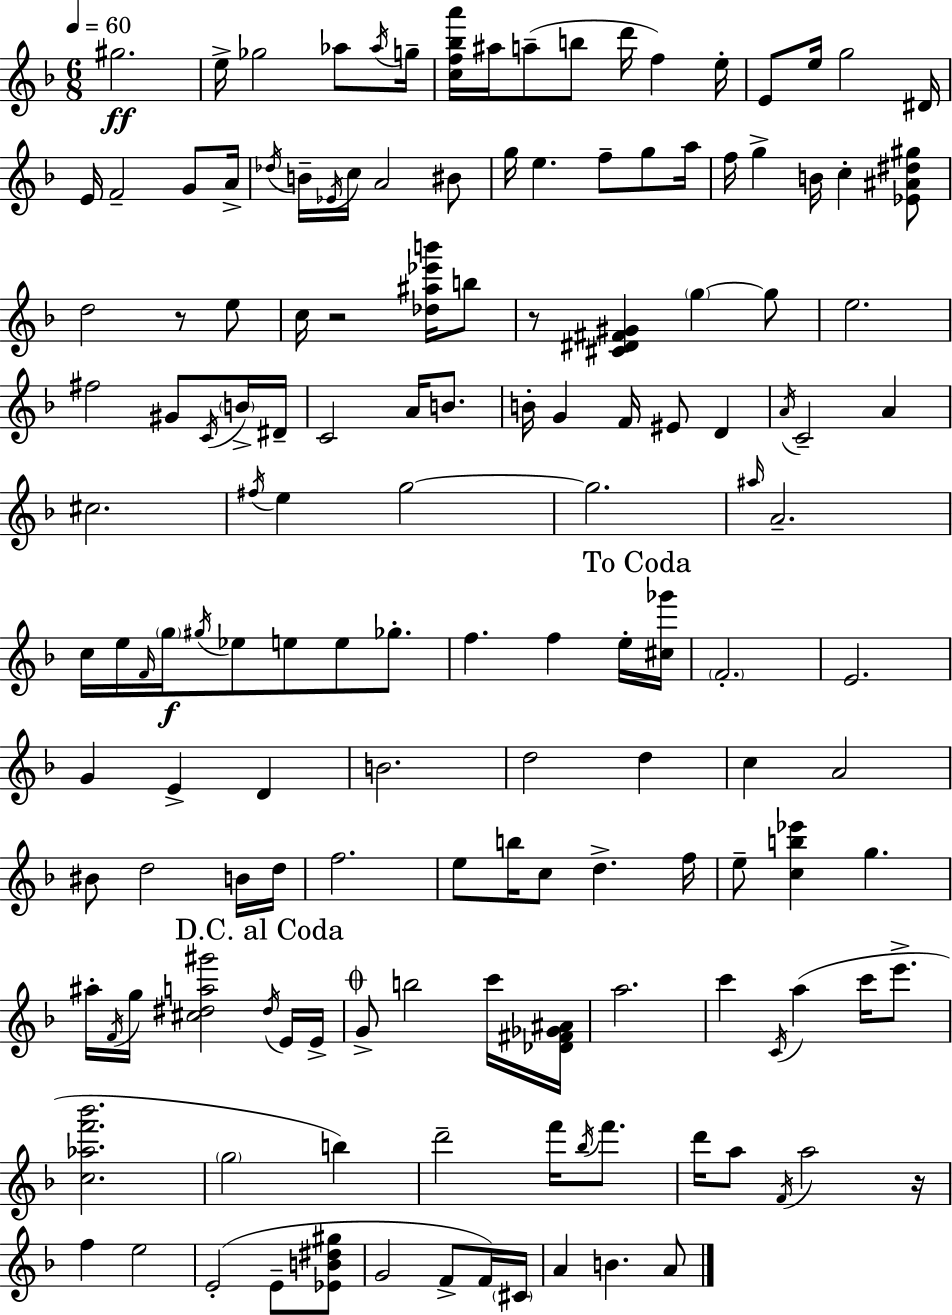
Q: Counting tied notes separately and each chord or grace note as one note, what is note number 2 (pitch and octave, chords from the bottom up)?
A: E5